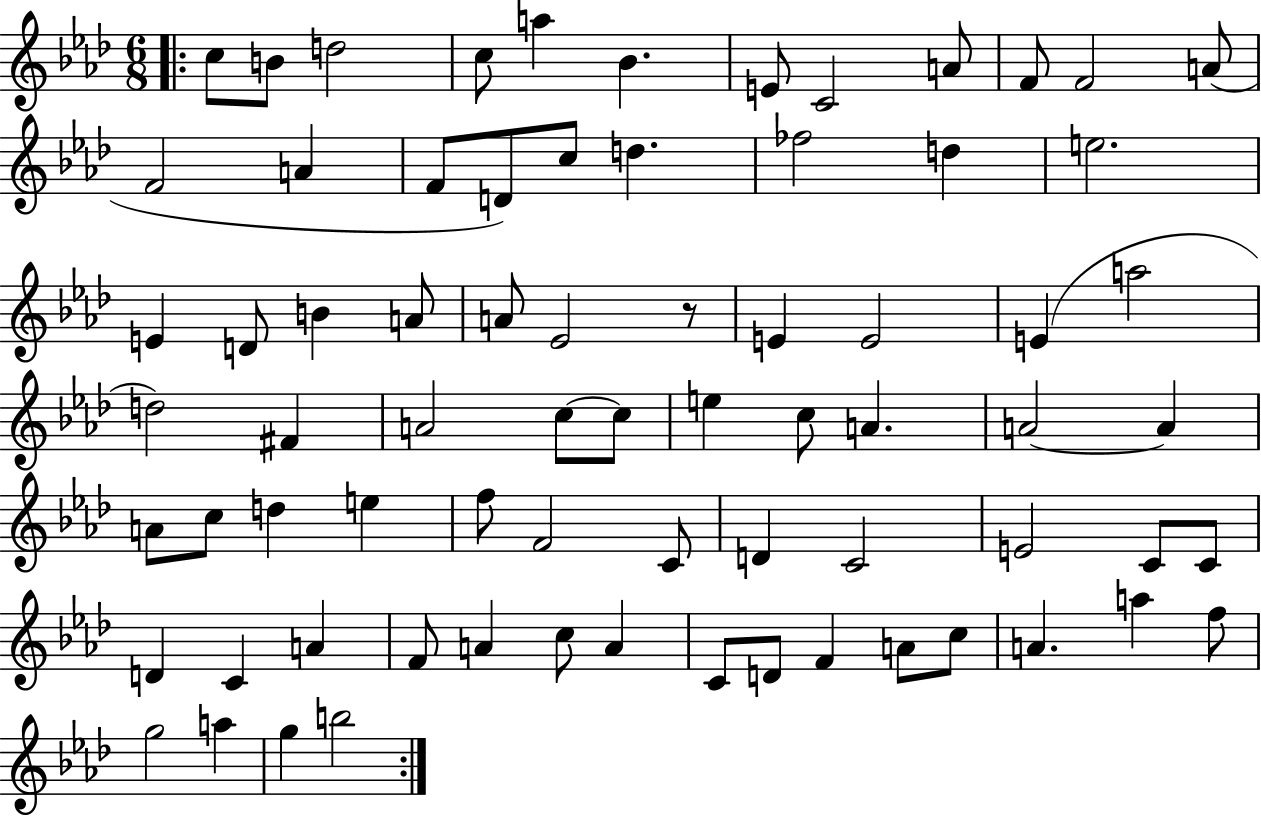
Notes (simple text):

C5/e B4/e D5/h C5/e A5/q Bb4/q. E4/e C4/h A4/e F4/e F4/h A4/e F4/h A4/q F4/e D4/e C5/e D5/q. Fb5/h D5/q E5/h. E4/q D4/e B4/q A4/e A4/e Eb4/h R/e E4/q E4/h E4/q A5/h D5/h F#4/q A4/h C5/e C5/e E5/q C5/e A4/q. A4/h A4/q A4/e C5/e D5/q E5/q F5/e F4/h C4/e D4/q C4/h E4/h C4/e C4/e D4/q C4/q A4/q F4/e A4/q C5/e A4/q C4/e D4/e F4/q A4/e C5/e A4/q. A5/q F5/e G5/h A5/q G5/q B5/h